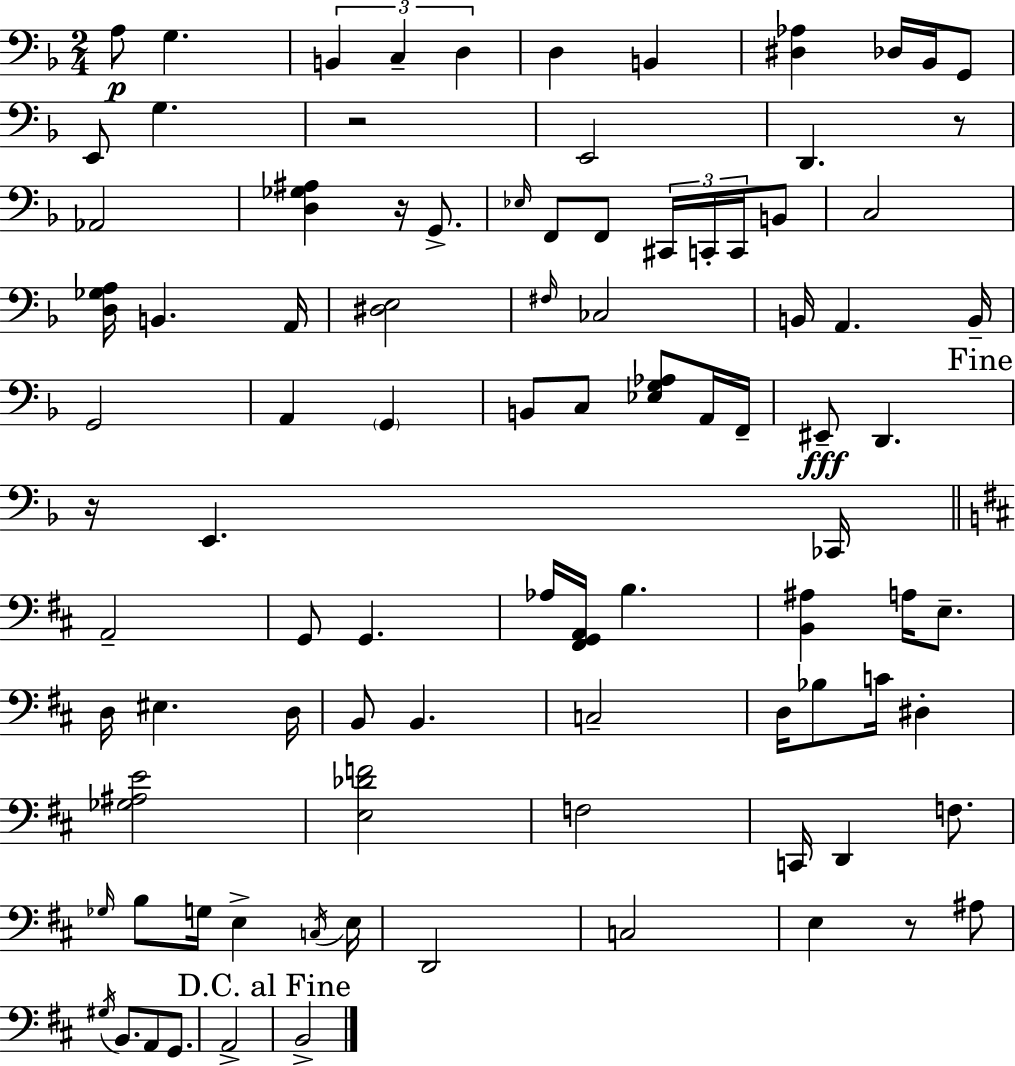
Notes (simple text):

A3/e G3/q. 3(B2/q C3/q D3/q) D3/q B2/q [D#3,Ab3]/q Db3/s Bb2/s G2/e E2/e G3/q. R/h E2/h D2/q. R/e Ab2/h [D3,Gb3,A#3]/q R/s G2/e. {Eb3/s} F2/e F2/e 3(C#2/s C2/s C2/s) B2/e C3/h [D3,Gb3,A3]/s B2/q. A2/s [D#3,E3]/h {F#3/s} Cb3/h B2/s A2/q. B2/s G2/h A2/q G2/q B2/e C3/e [Eb3,G3,Ab3]/e A2/s F2/s E#2/e D2/q. R/s E2/q. Cb2/s A2/h G2/e G2/q. Ab3/s [F#2,G2,A2]/s B3/q. [B2,A#3]/q A3/s E3/e. D3/s E#3/q. D3/s B2/e B2/q. C3/h D3/s Bb3/e C4/s D#3/q [Gb3,A#3,E4]/h [E3,Db4,F4]/h F3/h C2/s D2/q F3/e. {Gb3/s} B3/e G3/s E3/q {C3/s} E3/s D2/h C3/h E3/q R/e A#3/e {G#3/s} B2/e. A2/e G2/e. A2/h B2/h